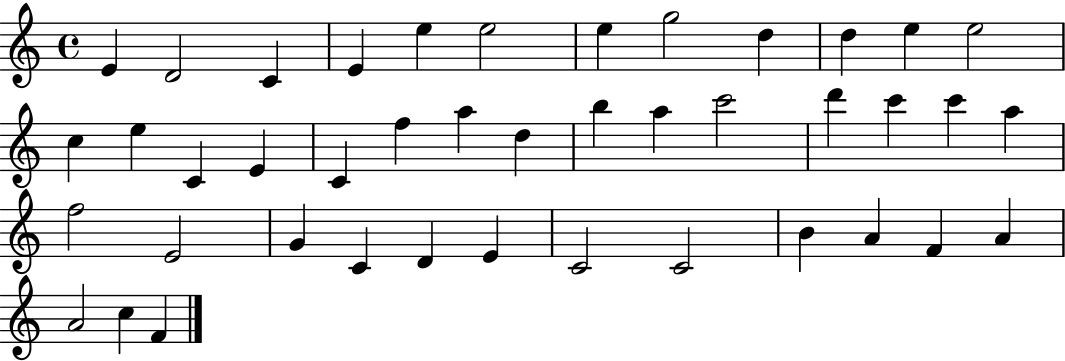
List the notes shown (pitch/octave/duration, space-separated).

E4/q D4/h C4/q E4/q E5/q E5/h E5/q G5/h D5/q D5/q E5/q E5/h C5/q E5/q C4/q E4/q C4/q F5/q A5/q D5/q B5/q A5/q C6/h D6/q C6/q C6/q A5/q F5/h E4/h G4/q C4/q D4/q E4/q C4/h C4/h B4/q A4/q F4/q A4/q A4/h C5/q F4/q